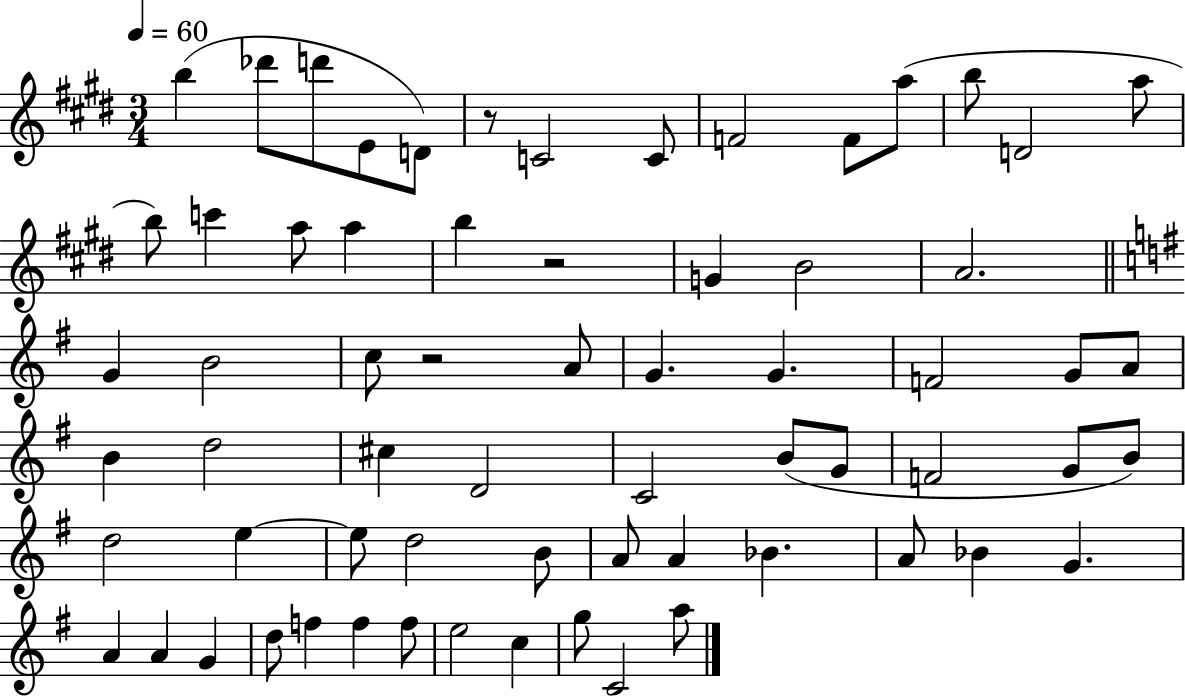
B5/q Db6/e D6/e E4/e D4/e R/e C4/h C4/e F4/h F4/e A5/e B5/e D4/h A5/e B5/e C6/q A5/e A5/q B5/q R/h G4/q B4/h A4/h. G4/q B4/h C5/e R/h A4/e G4/q. G4/q. F4/h G4/e A4/e B4/q D5/h C#5/q D4/h C4/h B4/e G4/e F4/h G4/e B4/e D5/h E5/q E5/e D5/h B4/e A4/e A4/q Bb4/q. A4/e Bb4/q G4/q. A4/q A4/q G4/q D5/e F5/q F5/q F5/e E5/h C5/q G5/e C4/h A5/e